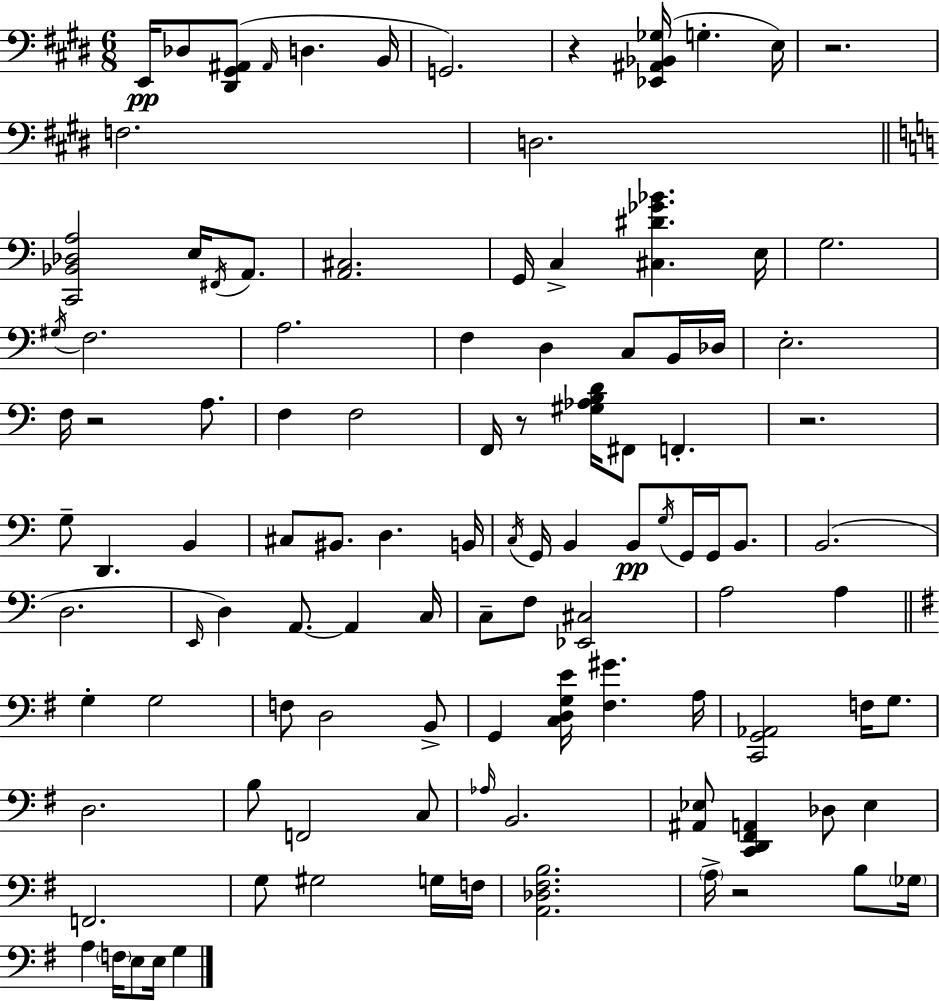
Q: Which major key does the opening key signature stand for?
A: E major